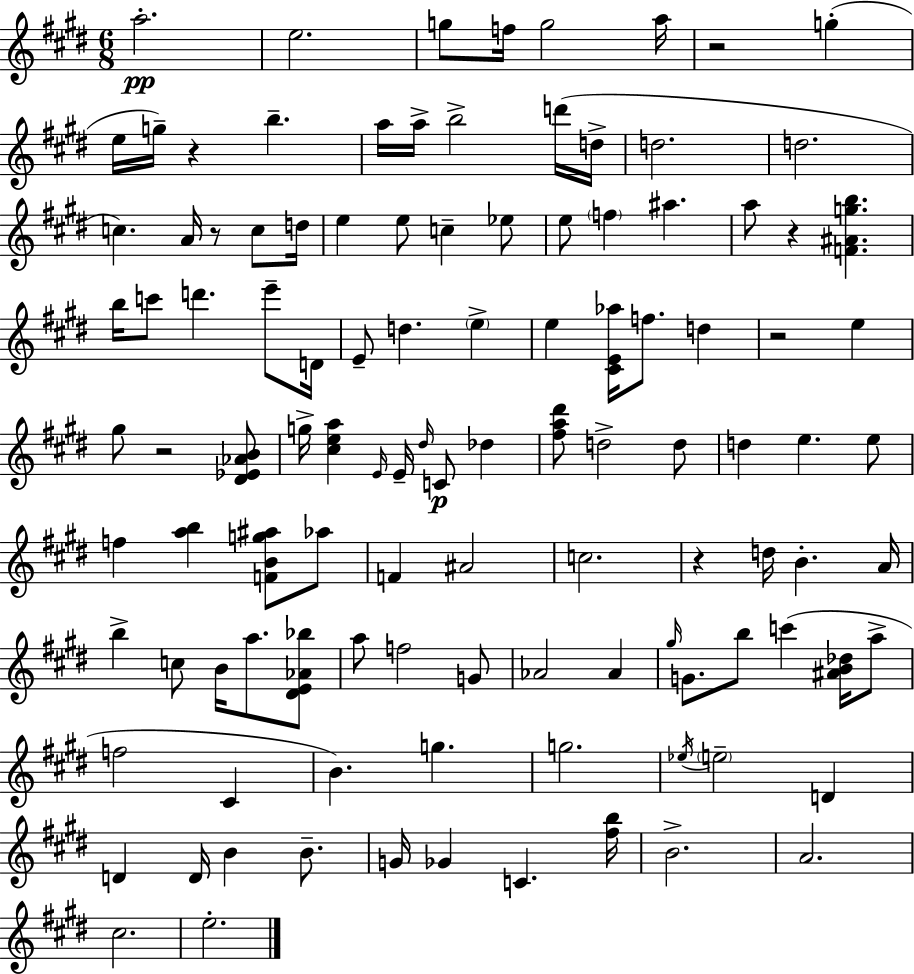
A5/h. E5/h. G5/e F5/s G5/h A5/s R/h G5/q E5/s G5/s R/q B5/q. A5/s A5/s B5/h D6/s D5/s D5/h. D5/h. C5/q. A4/s R/e C5/e D5/s E5/q E5/e C5/q Eb5/e E5/e F5/q A#5/q. A5/e R/q [F4,A#4,G5,B5]/q. B5/s C6/e D6/q. E6/e D4/s E4/e D5/q. E5/q E5/q [C#4,E4,Ab5]/s F5/e. D5/q R/h E5/q G#5/e R/h [D#4,Eb4,Ab4,B4]/e G5/s [C#5,E5,A5]/q {E4/s} E4/s {D#5/s} C4/e Db5/q [F#5,A5,D#6]/e D5/h D5/e D5/q E5/q. E5/e F5/q [A5,B5]/q [F4,B4,G5,A#5]/e Ab5/e F4/q A#4/h C5/h. R/q D5/s B4/q. A4/s B5/q C5/e B4/s A5/e. [D#4,E4,Ab4,Bb5]/e A5/e F5/h G4/e Ab4/h Ab4/q {G#5/s} G4/e. B5/e C6/q [A#4,B4,Db5]/s A5/e F5/h C#4/q B4/q. G5/q. G5/h. {Eb5/s} E5/h D4/q D4/q D4/s B4/q B4/e. G4/s Gb4/q C4/q. [F#5,B5]/s B4/h. A4/h. C#5/h. E5/h.